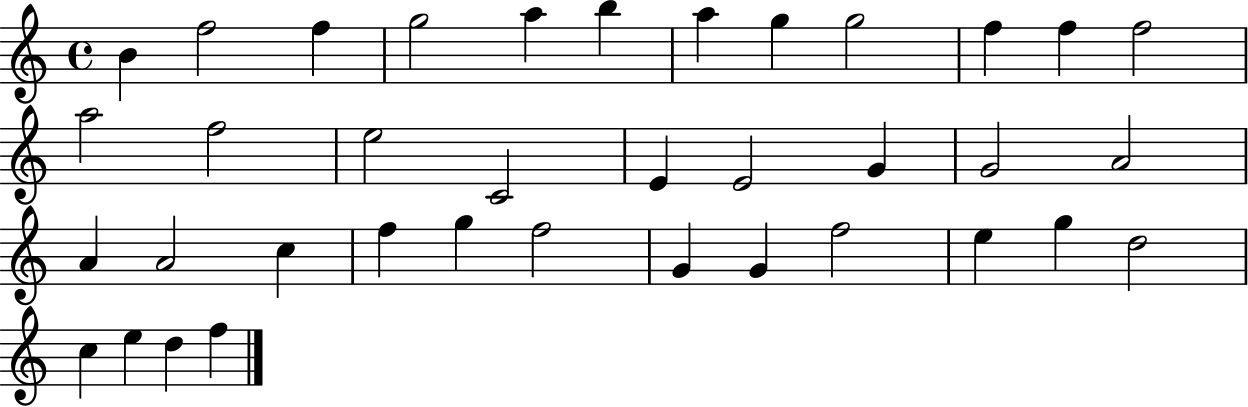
{
  \clef treble
  \time 4/4
  \defaultTimeSignature
  \key c \major
  b'4 f''2 f''4 | g''2 a''4 b''4 | a''4 g''4 g''2 | f''4 f''4 f''2 | \break a''2 f''2 | e''2 c'2 | e'4 e'2 g'4 | g'2 a'2 | \break a'4 a'2 c''4 | f''4 g''4 f''2 | g'4 g'4 f''2 | e''4 g''4 d''2 | \break c''4 e''4 d''4 f''4 | \bar "|."
}